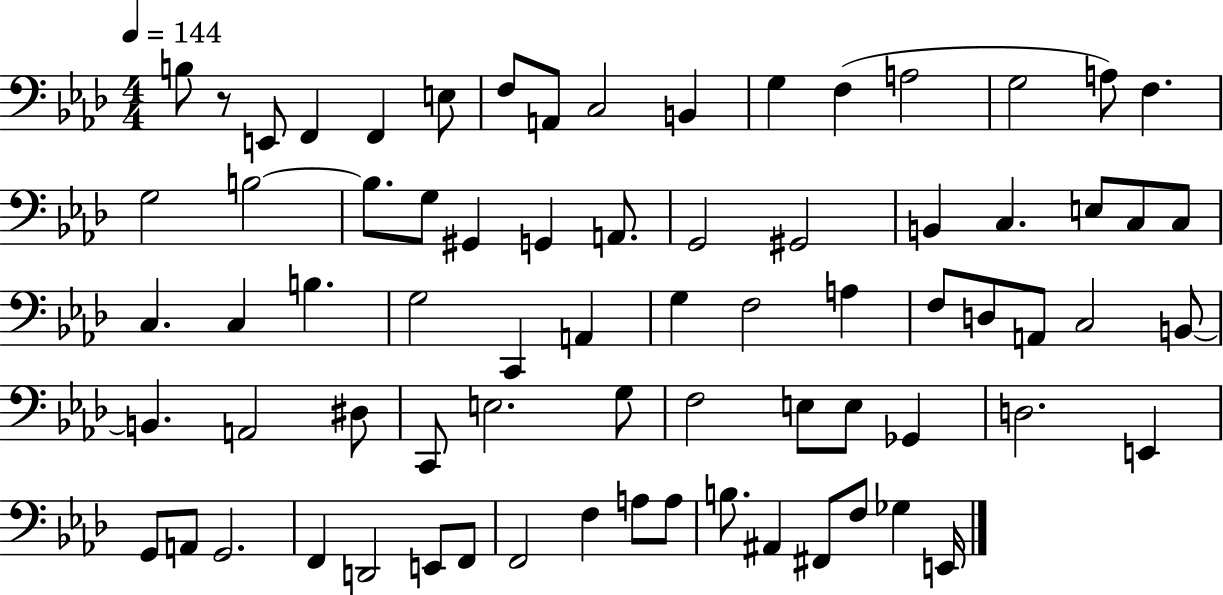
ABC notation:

X:1
T:
M:4/4
L:1/8
Q:1/4=144
K:Ab clef=bass
=B, z =E,, F,,2 F,,2 =E, | F, =A,, C,4 =B,,2 | G,2 (F,2 =A,4 | G,4 =A,) F,3 |
G,4 =B,4- | =B,3/2 G, ^G,,2 =G,,2 =A,,3/2 | G,,4 ^G,,4 | =B,,2 C,3 =E, C, C, |
C,3 C,2 =B,3 | G,4 C,,2 =A,,2 | G,2 F,4 =A,2 | F, =D, =A,, C,4 =B,,- |
=B,,3 =A,,4 ^D, | C,, =E,6 G, | F,4 =E, =E, _G,,2 | =D,6 =E,,2 |
G,, =A,, G,,6 | F,,2 =D,,4 =E,, F,, | F,,4 F,2 =A, =A, | =B,3/2 ^A,,2 ^F,, =F, _G,2 =E,,/2 |]